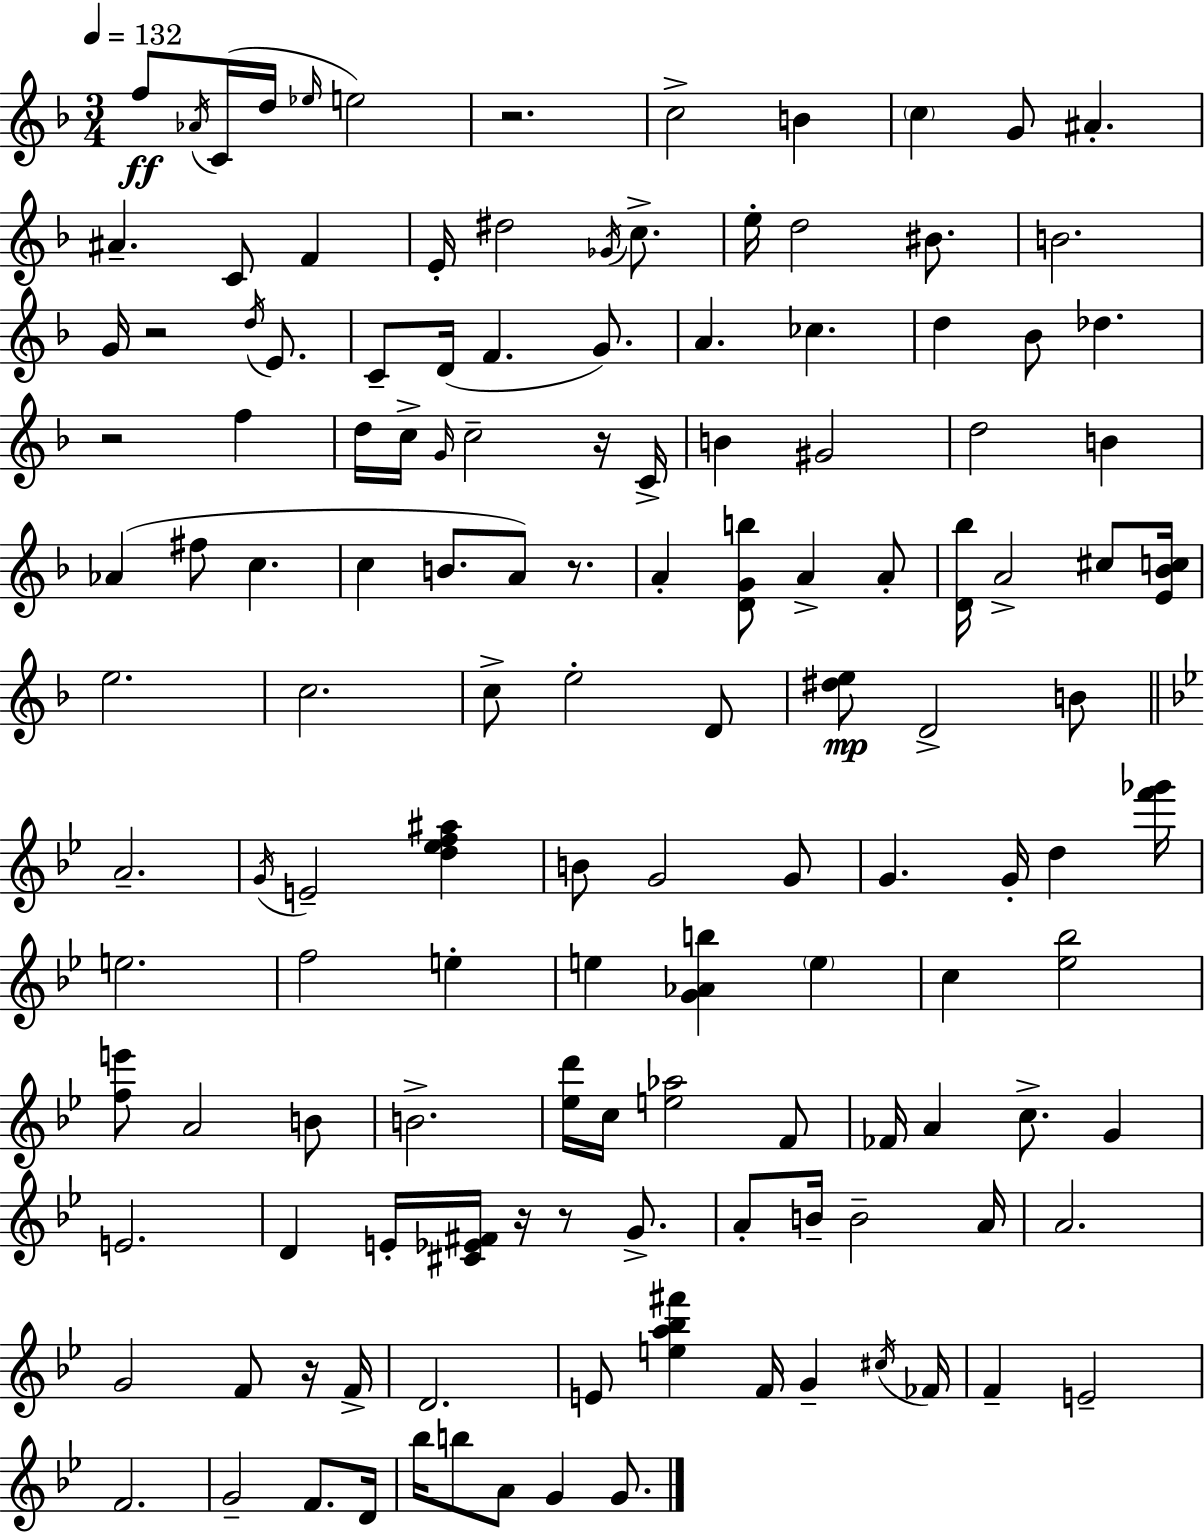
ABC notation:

X:1
T:
M:3/4
L:1/8
Q:1/4=132
K:Dm
!ff!f {/_A/2} (C/2 d/2 {_e/2} =e4) | z6 | !accent!c4 =B2 | c2 G .^A3 |
!tenuto!^A3 C F2 | .E/2 ^d4 {/_G/2} !accent!c3/2 | .e/2 d4 ^B3/2 | =B6 |
G/2 z4 {/d/2} E3/2 | !tenuto!C (D/2 F3 G3/2) | A3 _c3 | d2 B _d3 |
z4 f2 | d/2 !accent!c/2 {G/2} !tenuto!c4 z/2 !accent!C/2 | =B2 ^G4 | d4 =B2 |
(_A2 ^f c3 | c2 =B3/2 A) z3/2 | .A2 [DG=b] !accent!A2 .A | [Db]/2 !accent!A4 ^c [EB=c]/2 |
e6 | c6 | !accent!c .e4 D | !mp![^de] !accent!=D4 =B ||
K:Gm
!tenuto!A6 | {/G/2} !tenuto!=E4 [d_ef^a]2 | =B G4 G | G3 .G/2 d2 [f'_g']/2 |
=e6 | f4 .=e2 | =e2 [G_A=b]2 =e2 | c2 [eb]4 |
[f=e'] A4 =B | !accent!=B6 | [ed']/2 c/2 [=e_a]4 F | _F/2 A2 !accent!c3/2 G2 |
=E6 | D2 .=E/2 [^C_E^F]/2 z/2 z !accent!G3/2 | .A !tenuto!=B/2 !tenuto!=B4 A/2 | A6 |
G4 F z/2 !accent!F/2 | D6 | =E [=eab^f']2 =F/2 !tenuto!G2 {/^c/2} _F/2 | !tenuto!F2 !tenuto!=E4 |
F6 | !tenuto!G4 F3/2 D/2 | b/2 =b A G2 G3/2 |]